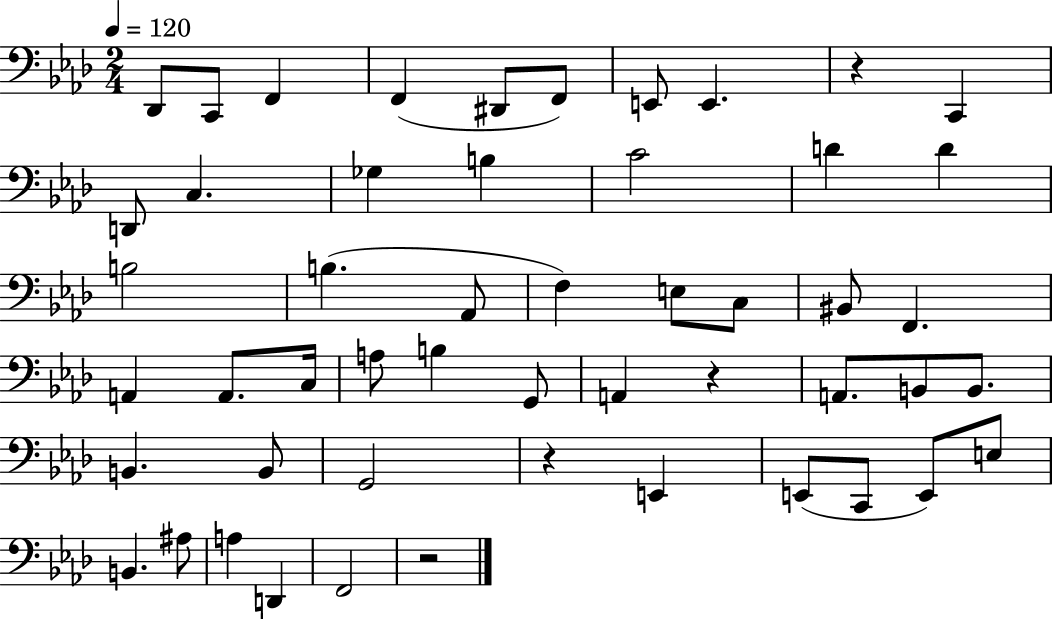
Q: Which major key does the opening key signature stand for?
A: Ab major